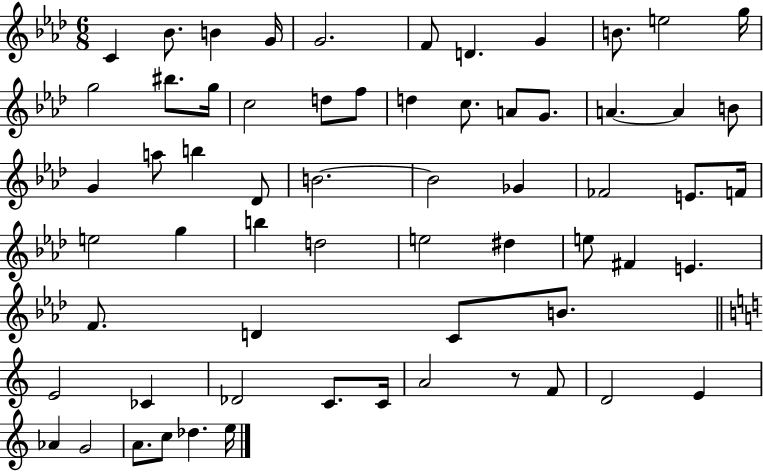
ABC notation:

X:1
T:
M:6/8
L:1/8
K:Ab
C2 B3/2 =B2 G/2 | G6 | F =D3 G2 | =B3/2 =e4 g/2 |
g4 ^b3/2 g/2 | c4 =d f | =d2 c3/2 =A G3/2 | =A3- =A2 =B |
G2 =a =b2 D | =B6- | =B4 _G2 | _F4 =E3/2 =F/2 |
=e4 g2 | =b2 =d4 | =e4 ^d2 | =e ^F2 =E3 |
F3/2 =D2 C =B3/2 ||
K:C
E4 _C2 | _D4 C3/2 C/2 | A4 z F | D4 E2 |
_A2 G4 | A3/2 c _d3 e/2 |]